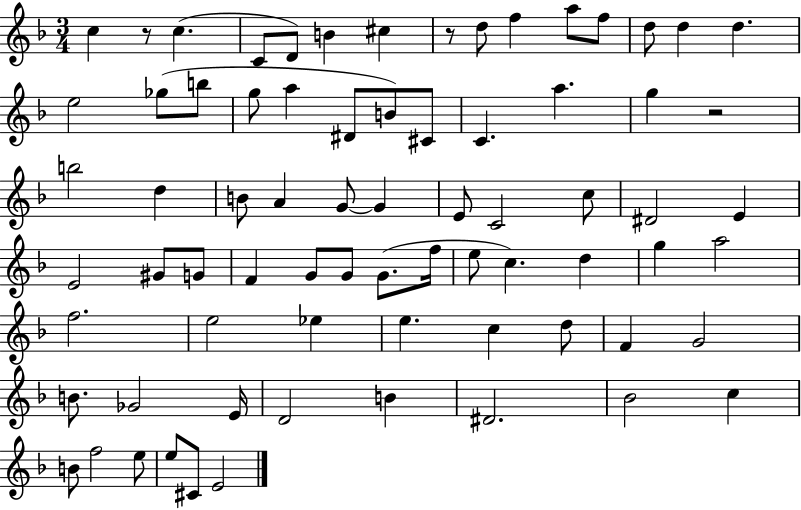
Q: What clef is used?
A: treble